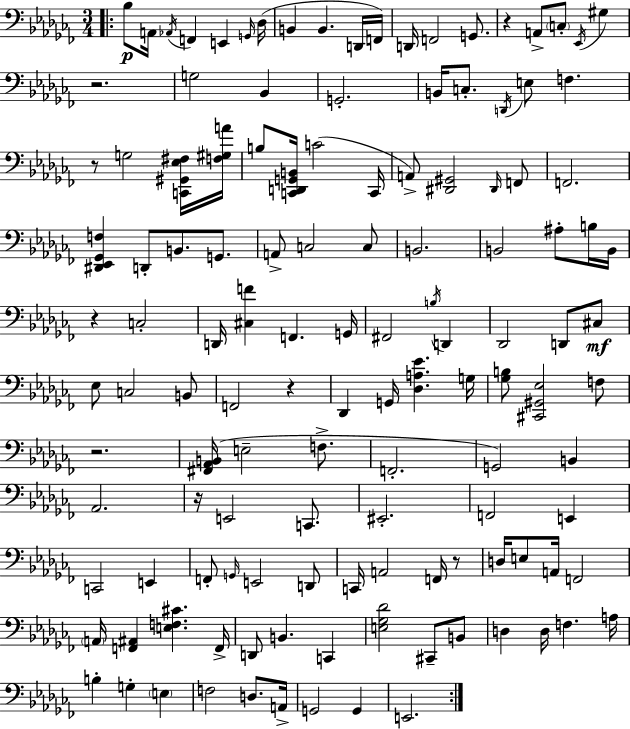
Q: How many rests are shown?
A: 8